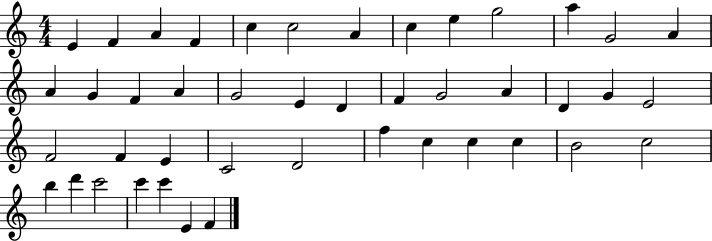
E4/q F4/q A4/q F4/q C5/q C5/h A4/q C5/q E5/q G5/h A5/q G4/h A4/q A4/q G4/q F4/q A4/q G4/h E4/q D4/q F4/q G4/h A4/q D4/q G4/q E4/h F4/h F4/q E4/q C4/h D4/h F5/q C5/q C5/q C5/q B4/h C5/h B5/q D6/q C6/h C6/q C6/q E4/q F4/q